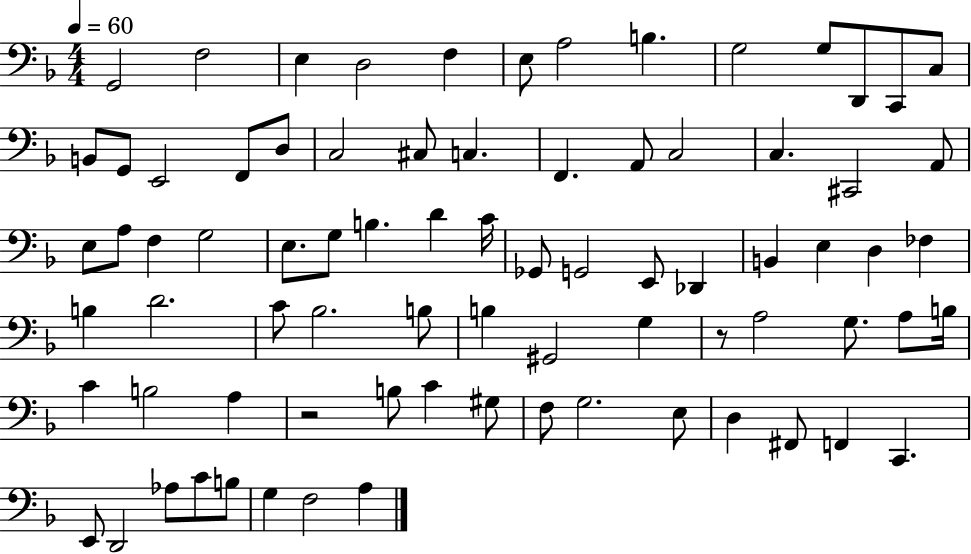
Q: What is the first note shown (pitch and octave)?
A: G2